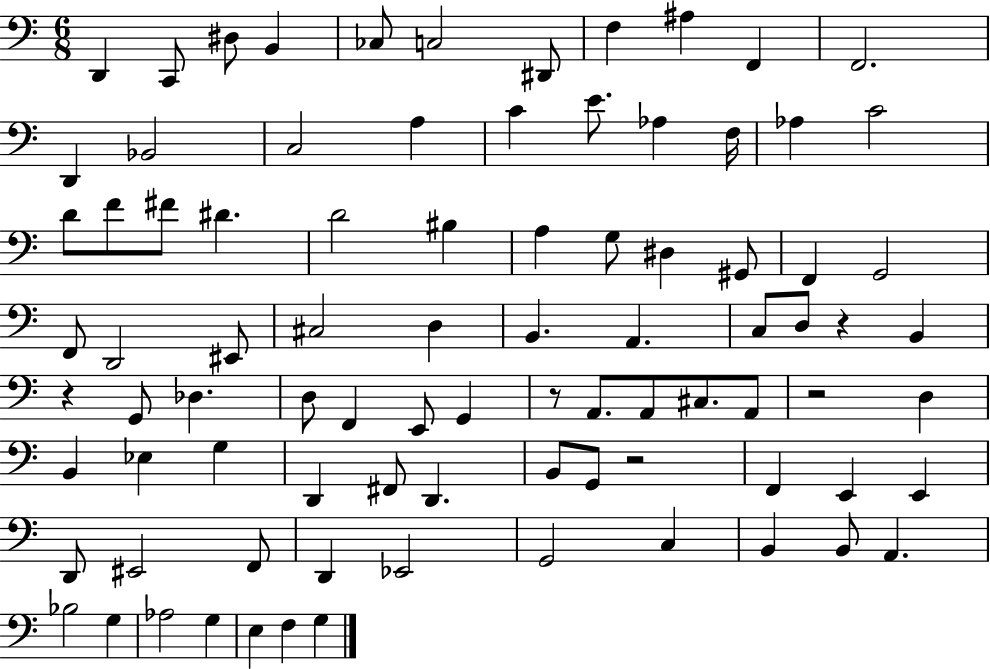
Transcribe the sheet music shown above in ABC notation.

X:1
T:
M:6/8
L:1/8
K:C clef=bass
D,,2 C,, ^D, B,,2 | _C, =C,4 ^D,, | F,2 ^A,2 F,,2 | F,,6 |
D,,2 _B,,4 | C,4 A,2 | C2 E3/2 _A,2 F,/2 | _A,2 C4 |
D F ^F ^D3 | D4 ^B,2 | A,2 G, ^D,2 ^G,, | F,,2 G,,4 |
F,, D,,4 ^E,, | ^C,4 D,2 | B,,3 A,,3 | C, D, z2 B,,2 |
z2 G,, _D,3 | D, F,,2 E,, G,,2 | z A,,3/2 A,, ^C,3/2 A,, | z4 D,2 |
B,,2 _E,2 G,2 | D,,2 ^F,, D,,3 | B,, G,, z4 | F,,2 E,,2 E,,2 |
D,, ^E,,4 F,, | D,,2 _E,,4 | G,,4 C,2 | B,,2 B,, A,,3 |
_B,4 G,2 | _A,4 G,2 | E,2 F,2 G,2 |]